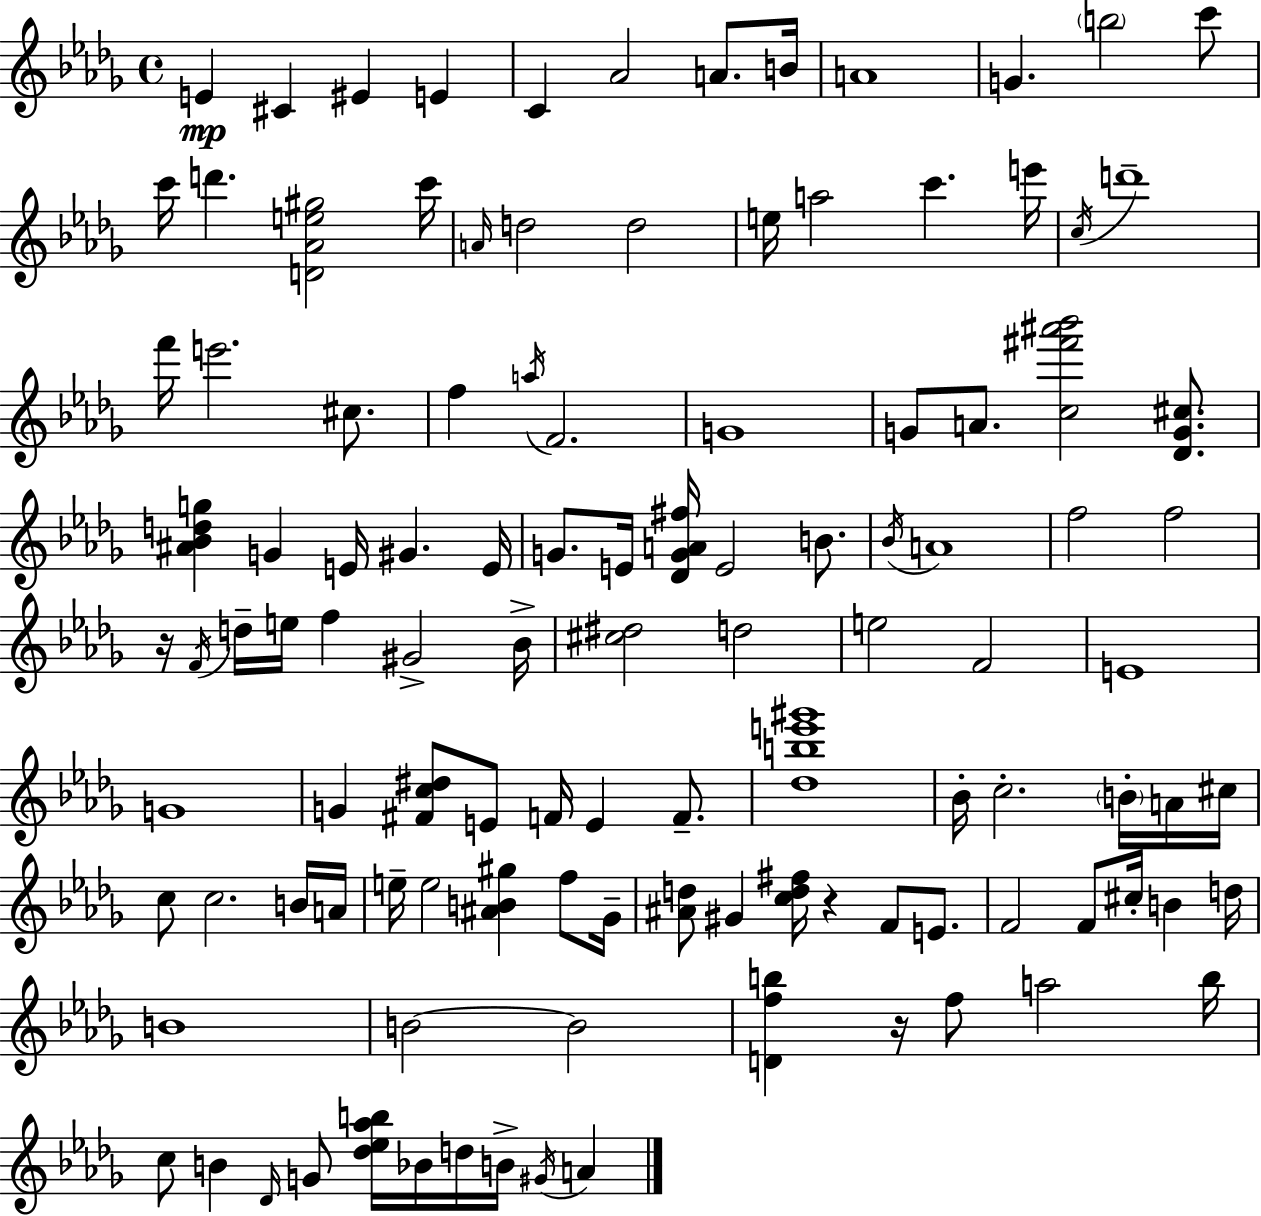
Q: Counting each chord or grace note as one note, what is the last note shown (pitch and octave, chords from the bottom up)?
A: A4